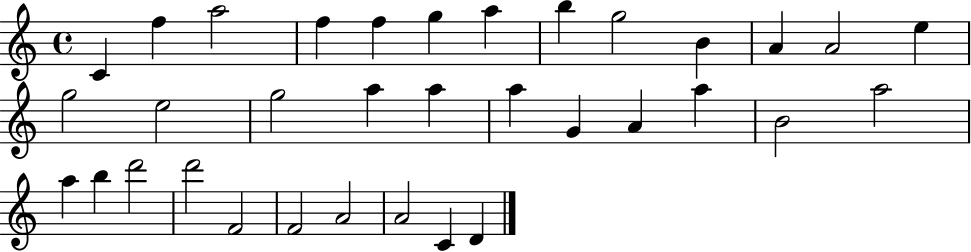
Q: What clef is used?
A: treble